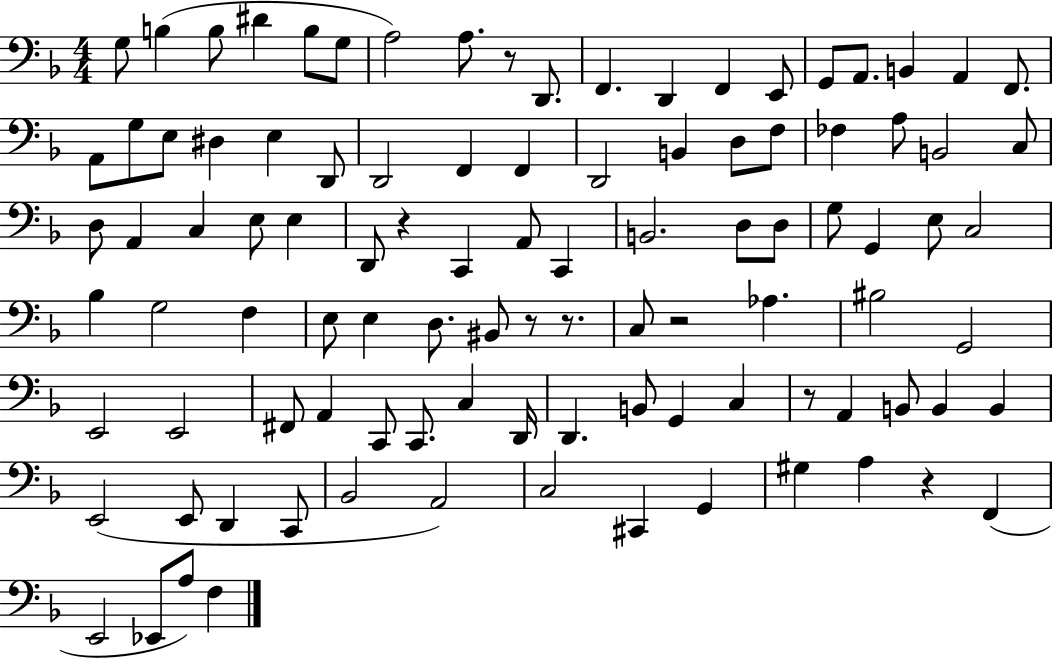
G3/e B3/q B3/e D#4/q B3/e G3/e A3/h A3/e. R/e D2/e. F2/q. D2/q F2/q E2/e G2/e A2/e. B2/q A2/q F2/e. A2/e G3/e E3/e D#3/q E3/q D2/e D2/h F2/q F2/q D2/h B2/q D3/e F3/e Fb3/q A3/e B2/h C3/e D3/e A2/q C3/q E3/e E3/q D2/e R/q C2/q A2/e C2/q B2/h. D3/e D3/e G3/e G2/q E3/e C3/h Bb3/q G3/h F3/q E3/e E3/q D3/e. B#2/e R/e R/e. C3/e R/h Ab3/q. B#3/h G2/h E2/h E2/h F#2/e A2/q C2/e C2/e. C3/q D2/s D2/q. B2/e G2/q C3/q R/e A2/q B2/e B2/q B2/q E2/h E2/e D2/q C2/e Bb2/h A2/h C3/h C#2/q G2/q G#3/q A3/q R/q F2/q E2/h Eb2/e A3/e F3/q